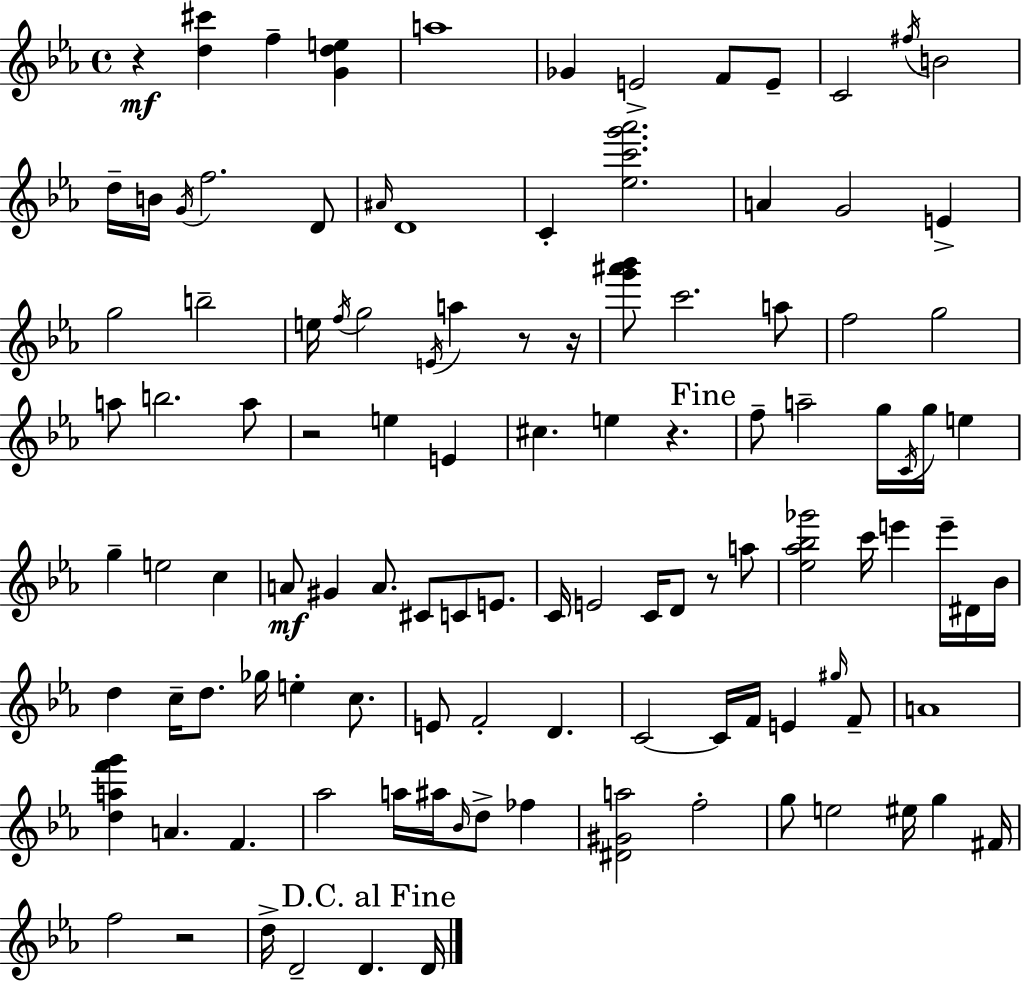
X:1
T:
M:C
L:1/8
K:Cm
!mf!z2 [d^c']2 !tenuto!f2 [Gd=e]2 | =a8 | _G2 !accent!=E4 F !tenuto!=E | C4 {/^f/2} =B4 |
!tenuto!d/2 =B/2 {/G/2} f6 D | {^A/2} D8 | .C2 [ec'g'a']6 | =A2 G4 !accent!=E2 |
g4 !tenuto!=b4 | =e/2 {/f/2} g4 {/=E/2} =a2 z z/2 | [g'^a'b'] c'6 =a | f4 g4 |
=a =b6 =a | z4 =e2 =E2 | ^c3 =e2 z3 "^Fine"| !tenuto!f !tenuto!=a4 g/2 {/C/2} g/2 =e2 |
!tenuto!g2 =e4 c2 | !mf!=A ^G2 =A3/2 ^C =C =E3/2 | C/2 =E4 C/2 D z =a | [eab_g']4 c'/2 =e'2 !tenuto!=e'/2 ^D/2 B/2 |
d2 !tenuto!c/2 d3/2 _g/2 .=e2 c3/2 | =E .F4 D3 | C4- C/2 F/2 =E2 {^g/2} !tenuto!F | =A8 |
[d=af'g']2 =A3 F3 | a4 =a/2 ^a/2 {B/2} !accent!d _f2 | [^D^G=a]4 .f4 | g =e4 ^e/2 g2 ^F/2 |
f4 z4 | !accent!d/2 !tenuto!D4 D3 D/2 "^D.C. al Fine"|]